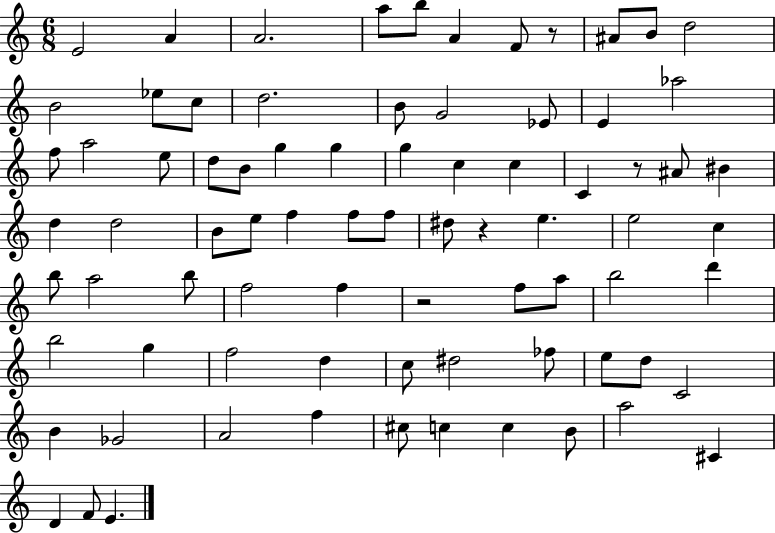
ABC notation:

X:1
T:
M:6/8
L:1/8
K:C
E4 A2 | A6 | a b A2 F z | ^A B d4 |
B4 _e c | d6 | B G4 _E | E2 _a4 |
f a4 e | d B g2 g2 | g2 c2 c2 | C2 z ^A ^B2 |
d2 d4 | B e f2 f f | ^d z2 e3 | e4 c2 |
b a4 b | f4 f2 | z4 f a | b4 d'2 |
b4 g2 | f4 d2 | c ^d4 _f | e d C4 |
B2 _G4 | A4 f2 | ^c =c2 =c2 B | a4 ^C2 |
D2 F E3 |]